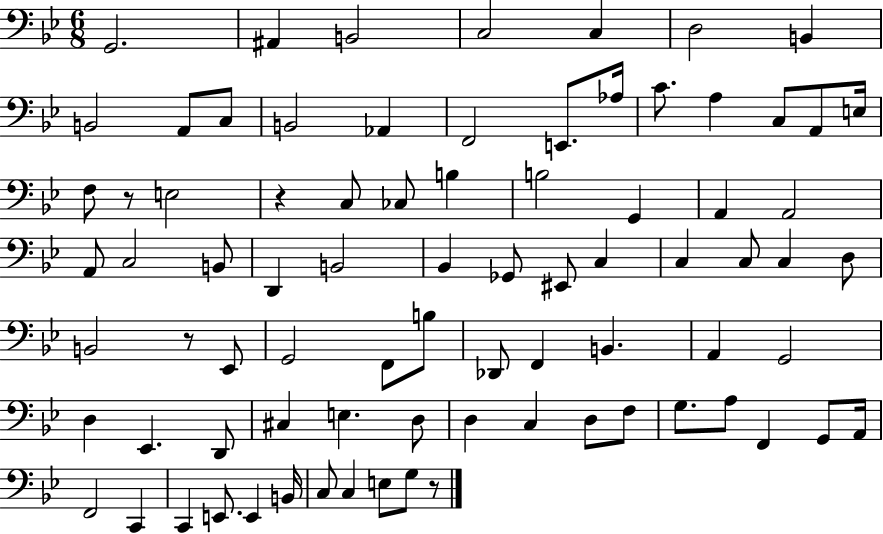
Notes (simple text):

G2/h. A#2/q B2/h C3/h C3/q D3/h B2/q B2/h A2/e C3/e B2/h Ab2/q F2/h E2/e. Ab3/s C4/e. A3/q C3/e A2/e E3/s F3/e R/e E3/h R/q C3/e Cb3/e B3/q B3/h G2/q A2/q A2/h A2/e C3/h B2/e D2/q B2/h Bb2/q Gb2/e E#2/e C3/q C3/q C3/e C3/q D3/e B2/h R/e Eb2/e G2/h F2/e B3/e Db2/e F2/q B2/q. A2/q G2/h D3/q Eb2/q. D2/e C#3/q E3/q. D3/e D3/q C3/q D3/e F3/e G3/e. A3/e F2/q G2/e A2/s F2/h C2/q C2/q E2/e. E2/q B2/s C3/e C3/q E3/e G3/e R/e